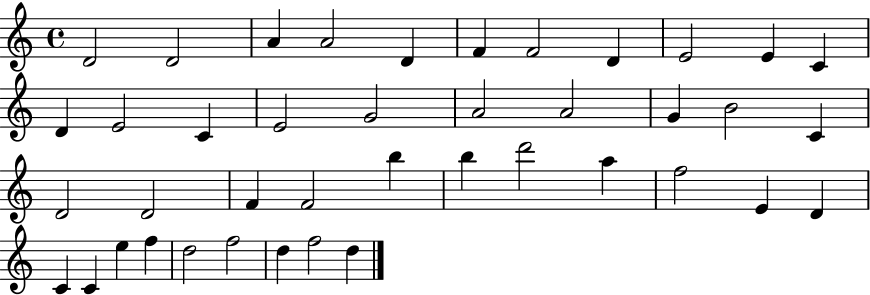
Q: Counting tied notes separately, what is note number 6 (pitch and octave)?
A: F4